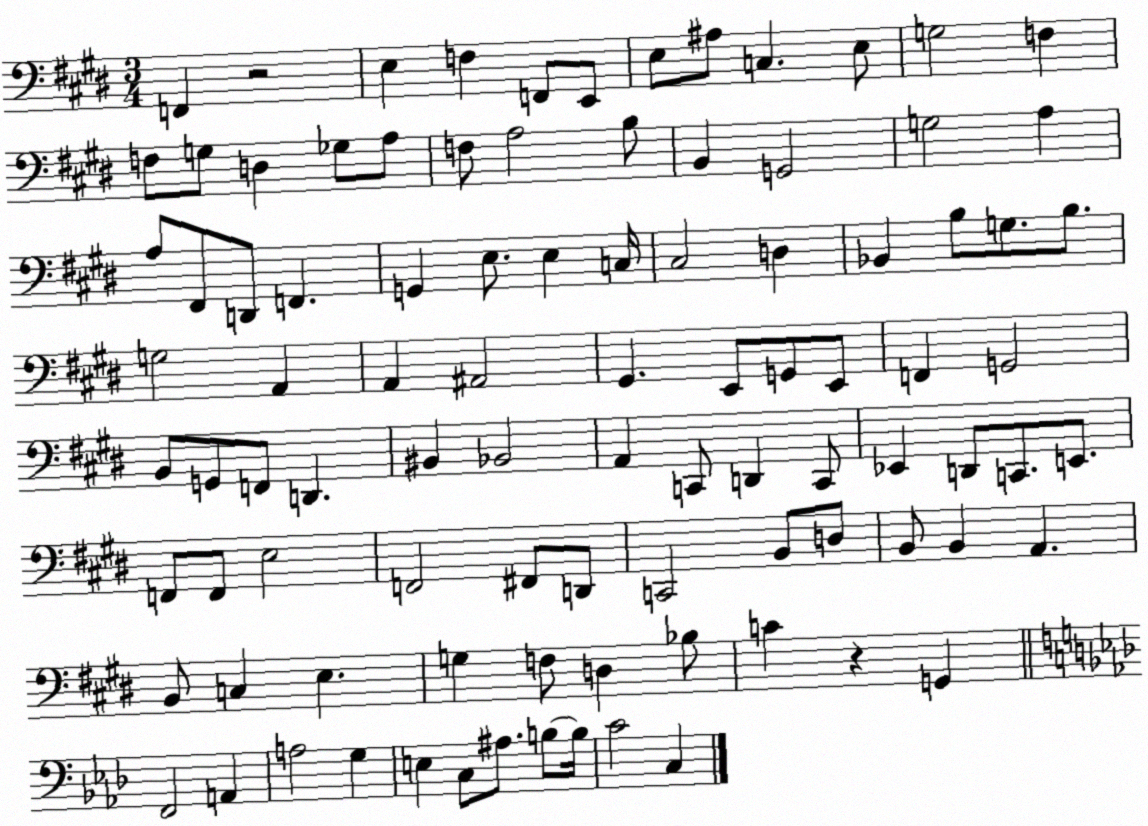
X:1
T:
M:3/4
L:1/8
K:E clef=bass
=F,,2 z4 | E,2 =F,2 =F,, E,, | E, ^A, =C,3 E, | =G,4 =F,2 |
=F, =G, =D,2 _G, A, | =F, A,4 B, | B,,2 =G,,4 | =G,4 A,2 |
A, F,, =D,, =F,,3 | =G,,2 E,3/2 E,2 =C,/2 | C,4 =D,2 | _B,,2 =B, =G,3/2 =B,3/2 |
=G,4 A,,2 | A,,2 ^A,,4 | G,,3 E,, =G,, E,, | =F,,2 =G,,4 |
B,, =G,, =F,, =D,,3 | ^B,,2 _B,,4 | A,,2 =C,, =D,,2 =C,, | _E,,2 =D,, =C,,3/2 =E,,3/2 |
=F,, =F,, E,4 | =F,,4 ^F,, =D,, | =C,,4 B,, =D, | B,, B,,2 A,,3 |
B,, =C,2 E,3 | =G,2 =F, =D,2 _B, | =C2 z2 =G,,2 ||
K:Ab clef=bass
F,,4 =A,,2 | =A,4 G,2 | =E,2 C, ^A,3/2 =B,- =B,/2 | C4 C,2 |]